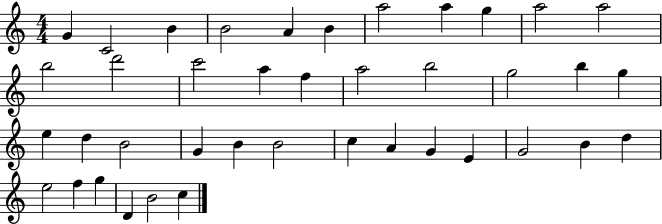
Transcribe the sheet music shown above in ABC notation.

X:1
T:
M:4/4
L:1/8
K:C
G2 C4 B2 | B4 A2 B2 | a4 a2 g2 | a4 a4 |
b4 d'4 | c'4 a2 f2 | a4 b4 | g4 b2 g2 |
e2 d2 B4 | G2 B2 B4 | c2 A2 G2 E2 | G4 B2 d2 |
e4 f2 g2 | D2 B4 c2 |]